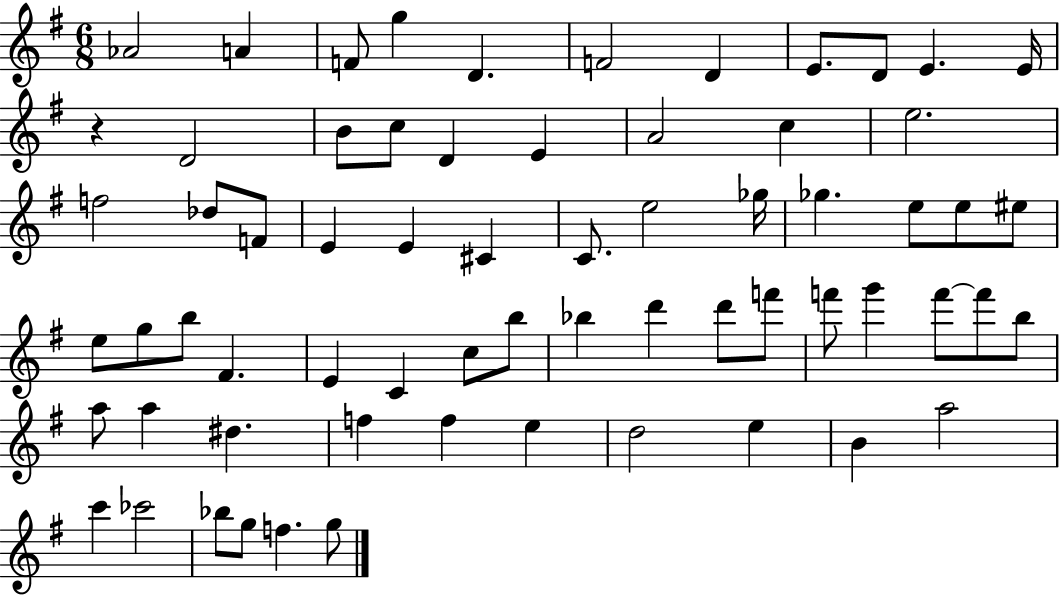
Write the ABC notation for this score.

X:1
T:
M:6/8
L:1/8
K:G
_A4 =A2 | =F g2 D3 | =F4 D2 | E3/2 D E3 E/2 |
z2 D4 | B c D2 E2 | A4 c2 | e6 |
=f4 _d =F | E2 E2 ^C2 | C3/2 e4 _g/2 | _g3 e e ^e |
e g b F3 | E2 C2 c b | _b2 d'2 d' =f' | =f' g'2 =f'- =f' b |
a a2 ^d3 | =f2 =f2 e2 | d4 e2 | B2 a4 |
c'2 _c'4 | _b g =f3 g |]